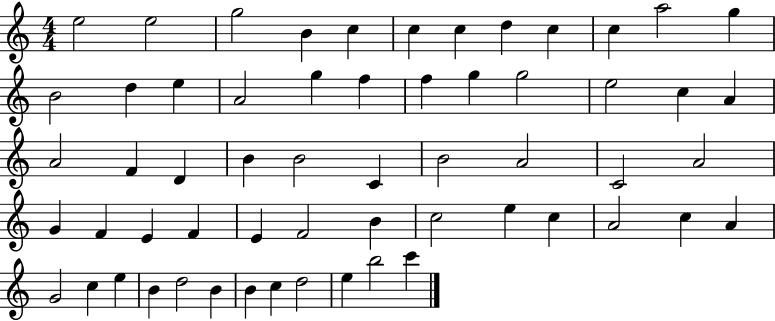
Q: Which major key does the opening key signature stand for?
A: C major